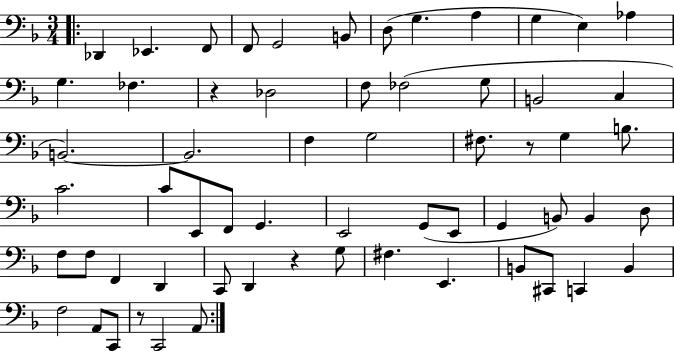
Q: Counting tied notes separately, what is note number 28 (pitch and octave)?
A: C4